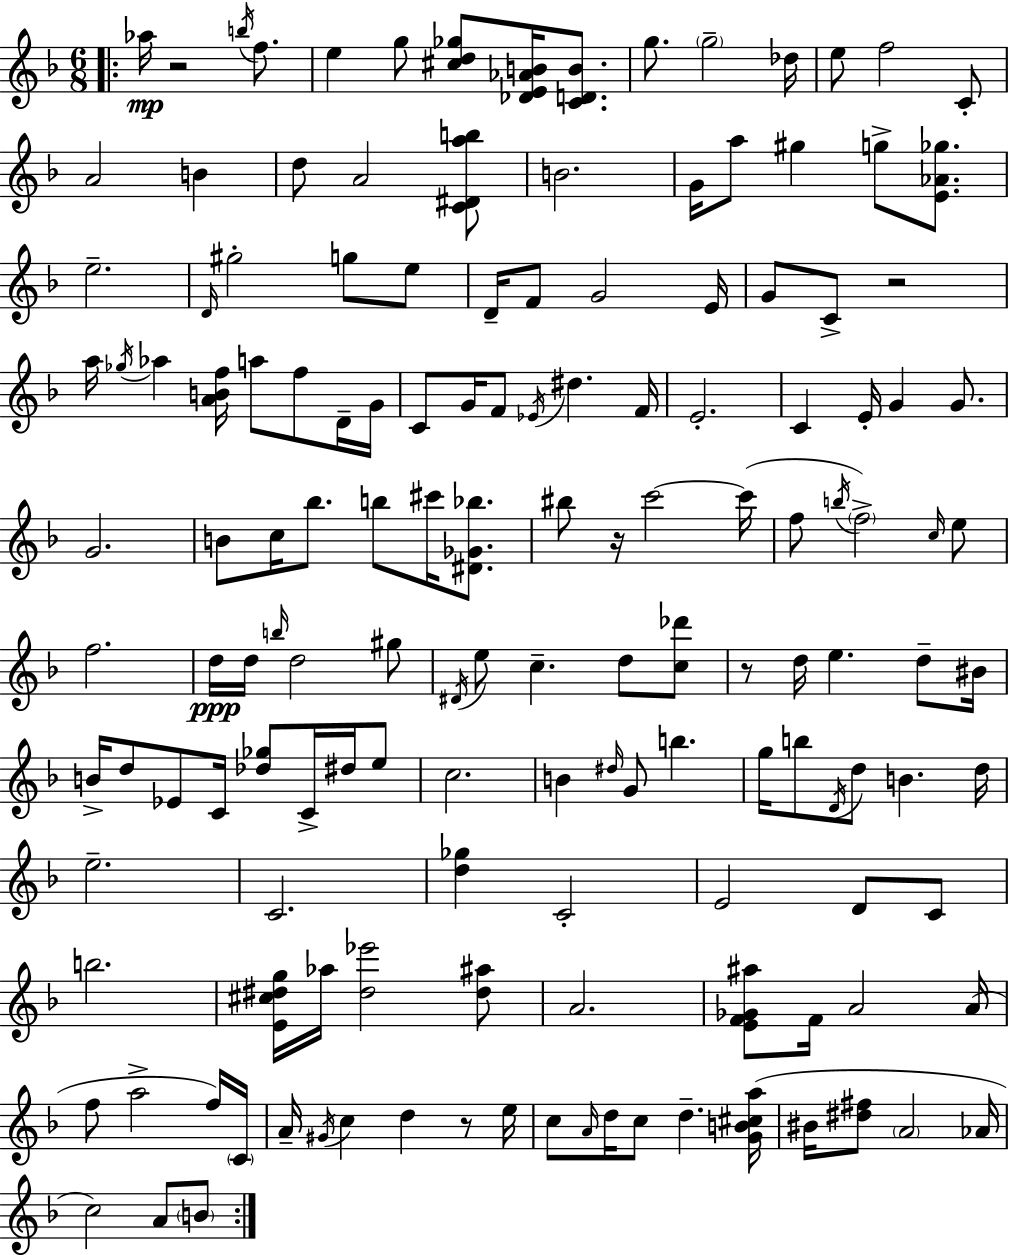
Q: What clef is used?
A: treble